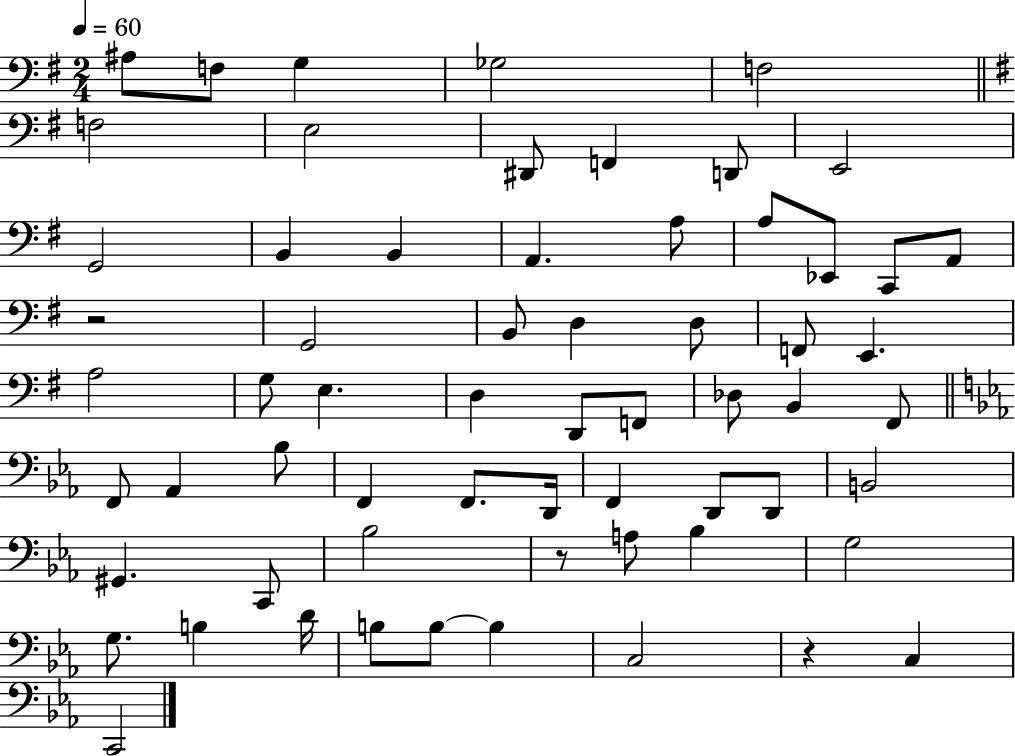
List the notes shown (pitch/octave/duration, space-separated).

A#3/e F3/e G3/q Gb3/h F3/h F3/h E3/h D#2/e F2/q D2/e E2/h G2/h B2/q B2/q A2/q. A3/e A3/e Eb2/e C2/e A2/e R/h G2/h B2/e D3/q D3/e F2/e E2/q. A3/h G3/e E3/q. D3/q D2/e F2/e Db3/e B2/q F#2/e F2/e Ab2/q Bb3/e F2/q F2/e. D2/s F2/q D2/e D2/e B2/h G#2/q. C2/e Bb3/h R/e A3/e Bb3/q G3/h G3/e. B3/q D4/s B3/e B3/e B3/q C3/h R/q C3/q C2/h